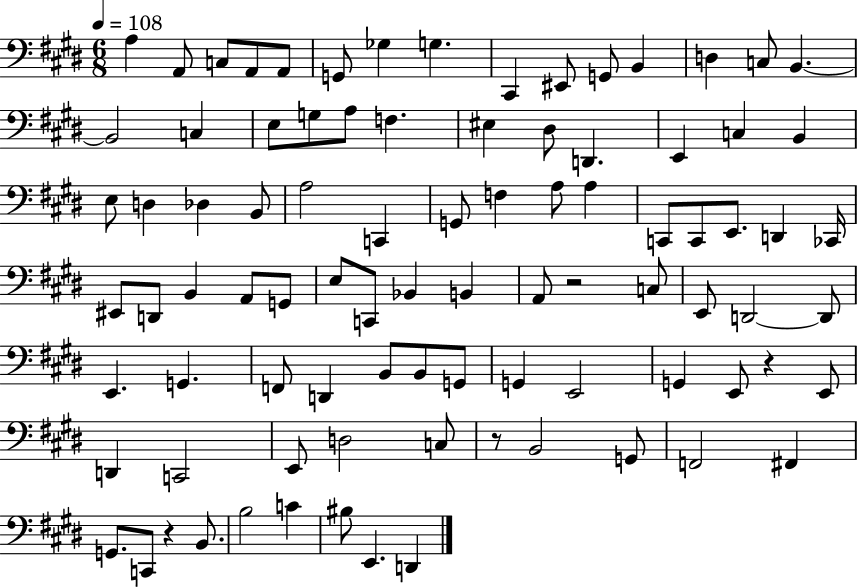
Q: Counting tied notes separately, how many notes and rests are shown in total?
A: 89